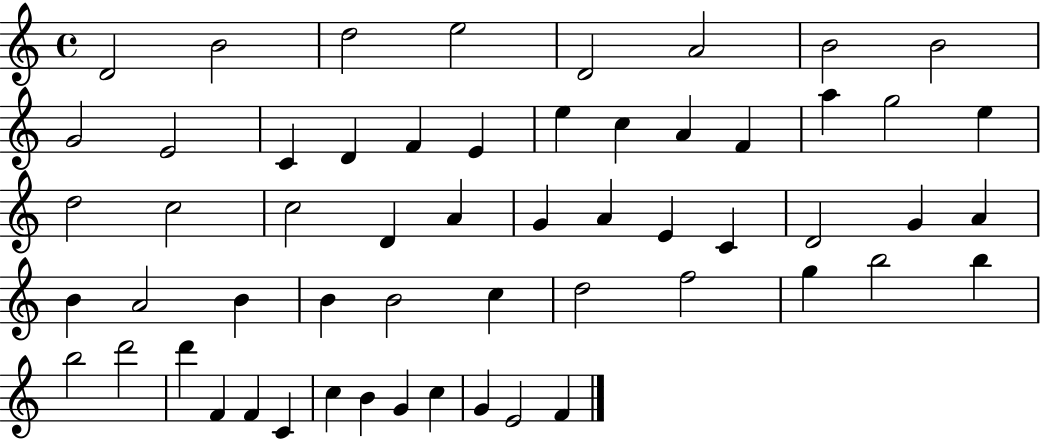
{
  \clef treble
  \time 4/4
  \defaultTimeSignature
  \key c \major
  d'2 b'2 | d''2 e''2 | d'2 a'2 | b'2 b'2 | \break g'2 e'2 | c'4 d'4 f'4 e'4 | e''4 c''4 a'4 f'4 | a''4 g''2 e''4 | \break d''2 c''2 | c''2 d'4 a'4 | g'4 a'4 e'4 c'4 | d'2 g'4 a'4 | \break b'4 a'2 b'4 | b'4 b'2 c''4 | d''2 f''2 | g''4 b''2 b''4 | \break b''2 d'''2 | d'''4 f'4 f'4 c'4 | c''4 b'4 g'4 c''4 | g'4 e'2 f'4 | \break \bar "|."
}